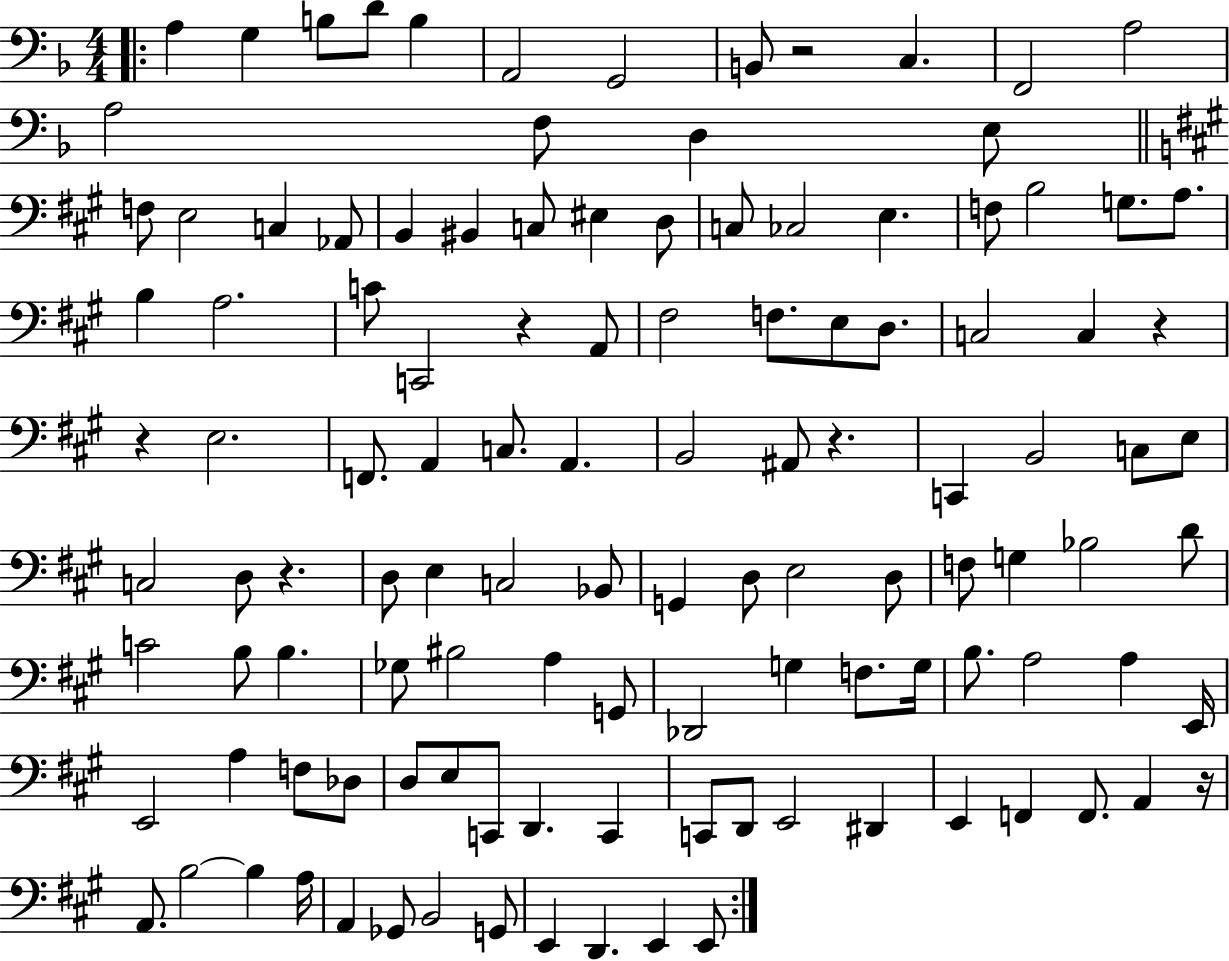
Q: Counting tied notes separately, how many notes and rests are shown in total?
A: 118